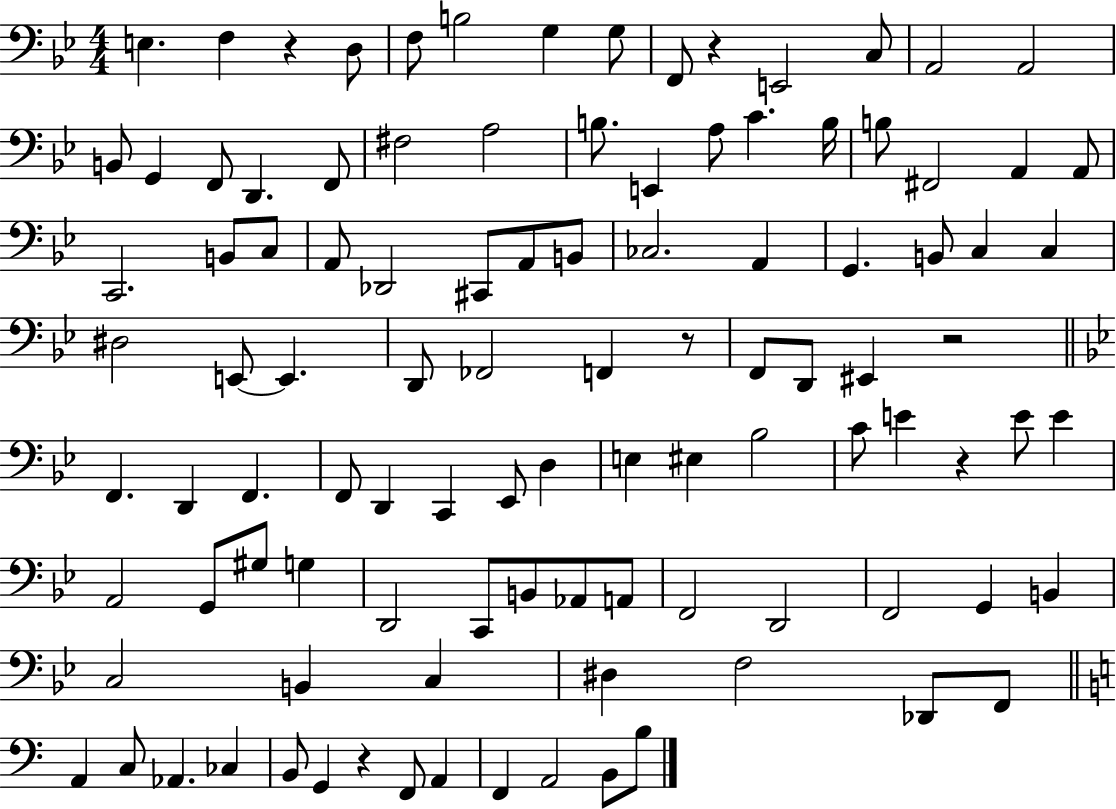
E3/q. F3/q R/q D3/e F3/e B3/h G3/q G3/e F2/e R/q E2/h C3/e A2/h A2/h B2/e G2/q F2/e D2/q. F2/e F#3/h A3/h B3/e. E2/q A3/e C4/q. B3/s B3/e F#2/h A2/q A2/e C2/h. B2/e C3/e A2/e Db2/h C#2/e A2/e B2/e Cb3/h. A2/q G2/q. B2/e C3/q C3/q D#3/h E2/e E2/q. D2/e Fb2/h F2/q R/e F2/e D2/e E#2/q R/h F2/q. D2/q F2/q. F2/e D2/q C2/q Eb2/e D3/q E3/q E#3/q Bb3/h C4/e E4/q R/q E4/e E4/q A2/h G2/e G#3/e G3/q D2/h C2/e B2/e Ab2/e A2/e F2/h D2/h F2/h G2/q B2/q C3/h B2/q C3/q D#3/q F3/h Db2/e F2/e A2/q C3/e Ab2/q. Cb3/q B2/e G2/q R/q F2/e A2/q F2/q A2/h B2/e B3/e